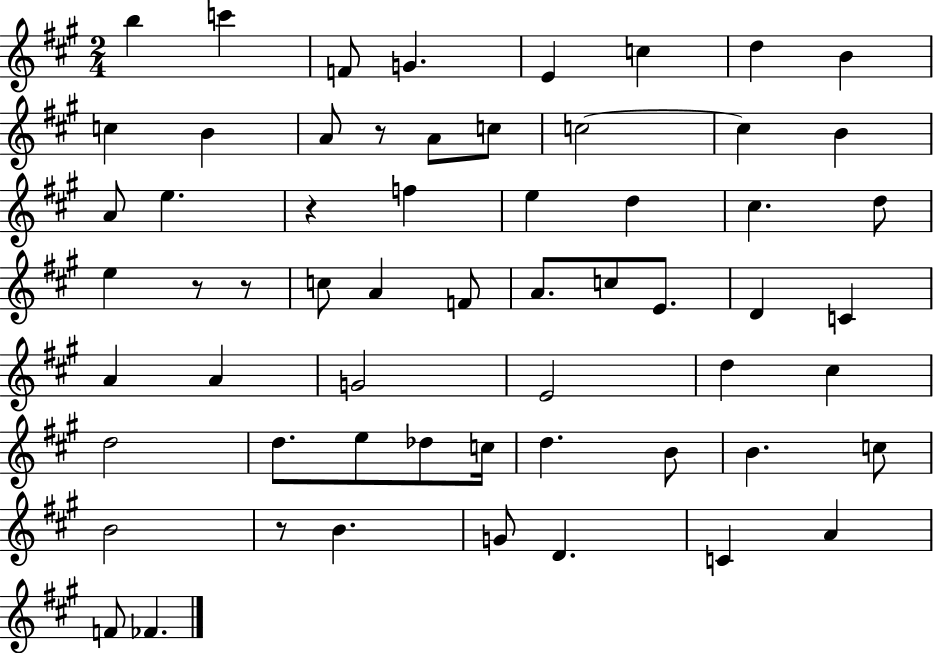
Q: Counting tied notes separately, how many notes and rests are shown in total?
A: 60